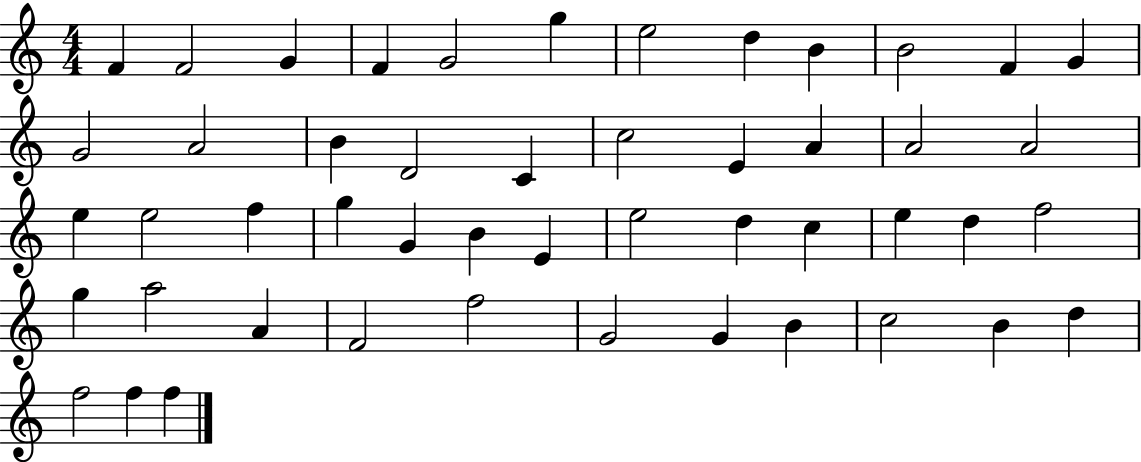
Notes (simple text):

F4/q F4/h G4/q F4/q G4/h G5/q E5/h D5/q B4/q B4/h F4/q G4/q G4/h A4/h B4/q D4/h C4/q C5/h E4/q A4/q A4/h A4/h E5/q E5/h F5/q G5/q G4/q B4/q E4/q E5/h D5/q C5/q E5/q D5/q F5/h G5/q A5/h A4/q F4/h F5/h G4/h G4/q B4/q C5/h B4/q D5/q F5/h F5/q F5/q